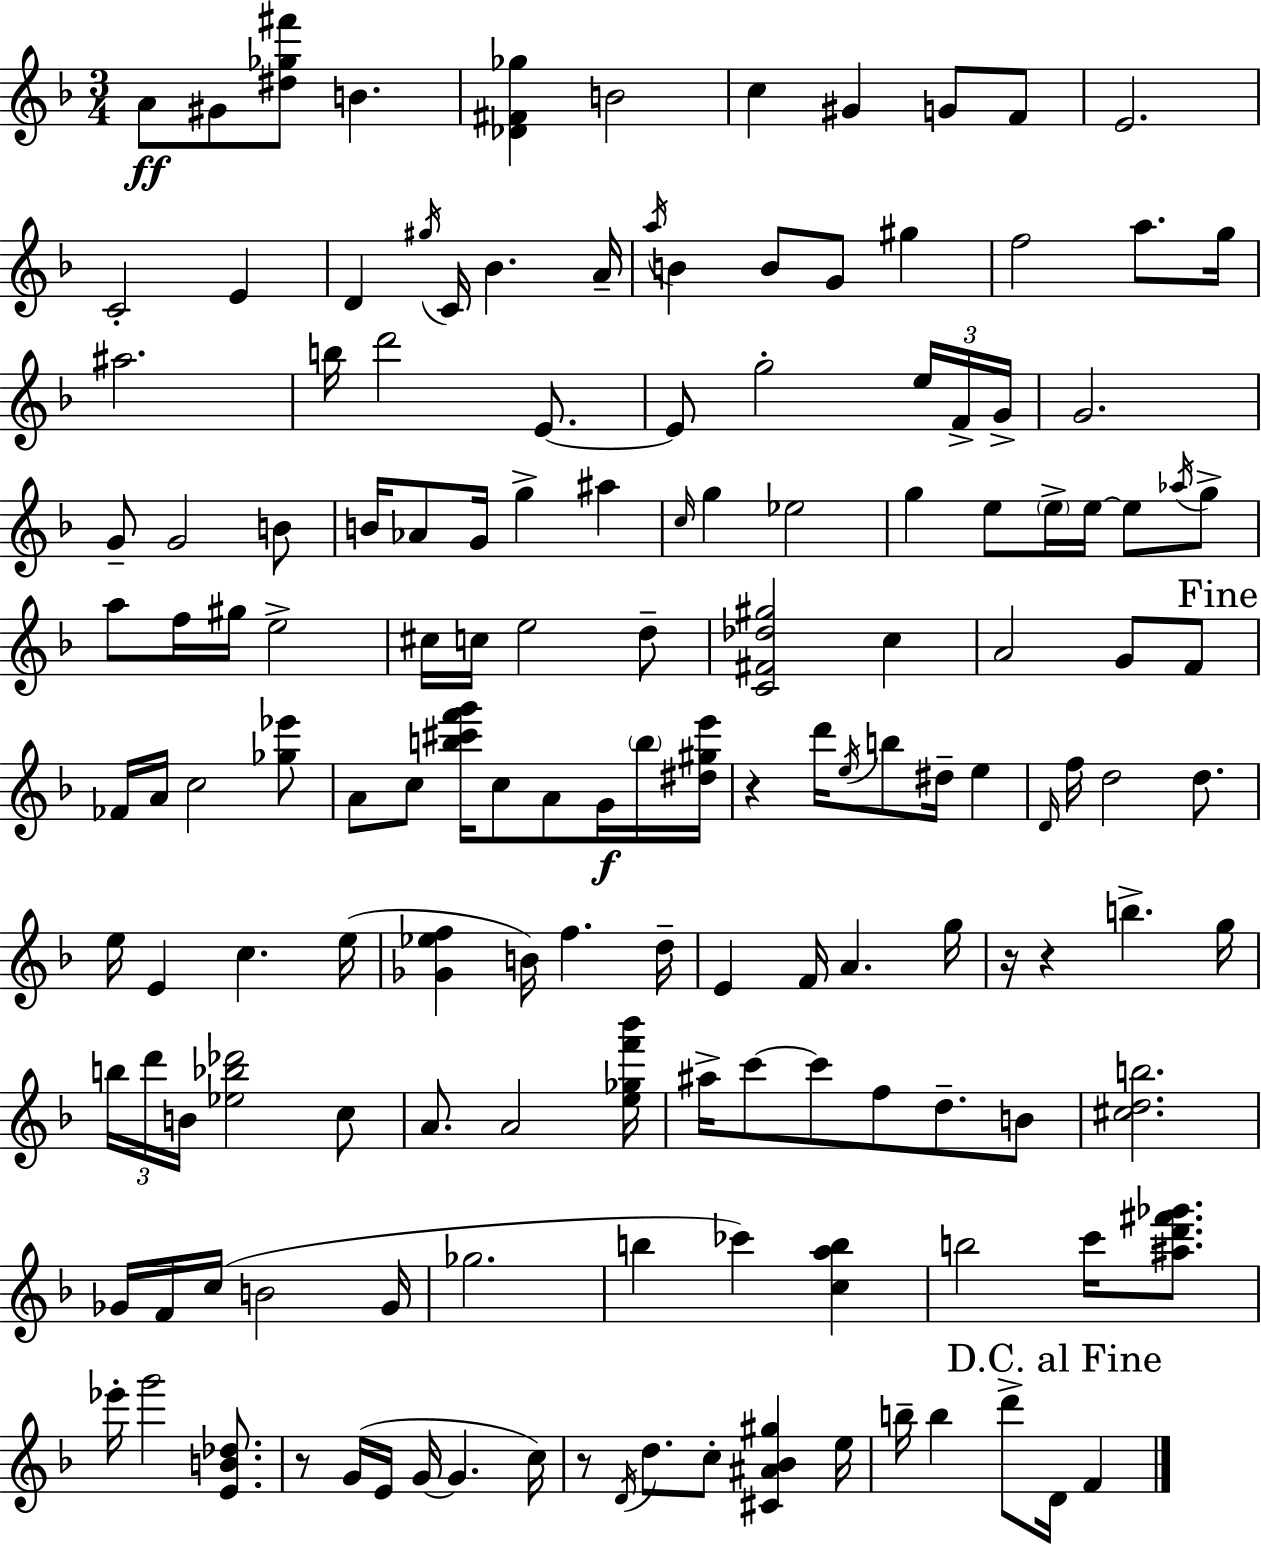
A4/e G#4/e [D#5,Gb5,F#6]/e B4/q. [Db4,F#4,Gb5]/q B4/h C5/q G#4/q G4/e F4/e E4/h. C4/h E4/q D4/q {G#5/s} C4/s Bb4/q. A4/s {A5/s} B4/q B4/e G4/e G#5/q F5/h A5/e. G5/s A#5/h. B5/s D6/h E4/e. E4/e G5/h 3(E5/s F4/s G4/s) G4/h. G4/e G4/h B4/e B4/s Ab4/e G4/s G5/q A#5/q {C5/s} G5/q Eb5/h G5/q E5/e E5/s E5/s E5/e {Ab5/s} G5/e A5/e F5/s G#5/s E5/h C#5/s C5/s E5/h D5/e [C4,F#4,Db5,G#5]/h C5/q A4/h G4/e F4/e Fb4/s A4/s C5/h [Gb5,Eb6]/e A4/e C5/e [B5,C#6,F6,G6]/s C5/e A4/e G4/s B5/s [D#5,G#5,E6]/s R/q D6/s {E5/s} B5/e D#5/s E5/q {D4/s} F5/s D5/h D5/e. E5/s E4/q C5/q. E5/s [Gb4,Eb5,F5]/q B4/s F5/q. D5/s E4/q F4/s A4/q. G5/s R/s R/q B5/q. G5/s 3(B5/s D6/s B4/s) [Eb5,Bb5,Db6]/h C5/e A4/e. A4/h [E5,Gb5,F6,Bb6]/s A#5/s C6/e C6/e F5/e D5/e. B4/e [C#5,D5,B5]/h. Gb4/s F4/s C5/s B4/h Gb4/s Gb5/h. B5/q Cb6/q [C5,A5,B5]/q B5/h C6/s [A#5,D6,F#6,Gb6]/e. Eb6/s G6/h [E4,B4,Db5]/e. R/e G4/s E4/s G4/s G4/q. C5/s R/e {D4/s} D5/e. C5/e [C#4,A#4,Bb4,G#5]/q E5/s B5/s B5/q D6/e D4/s F4/q